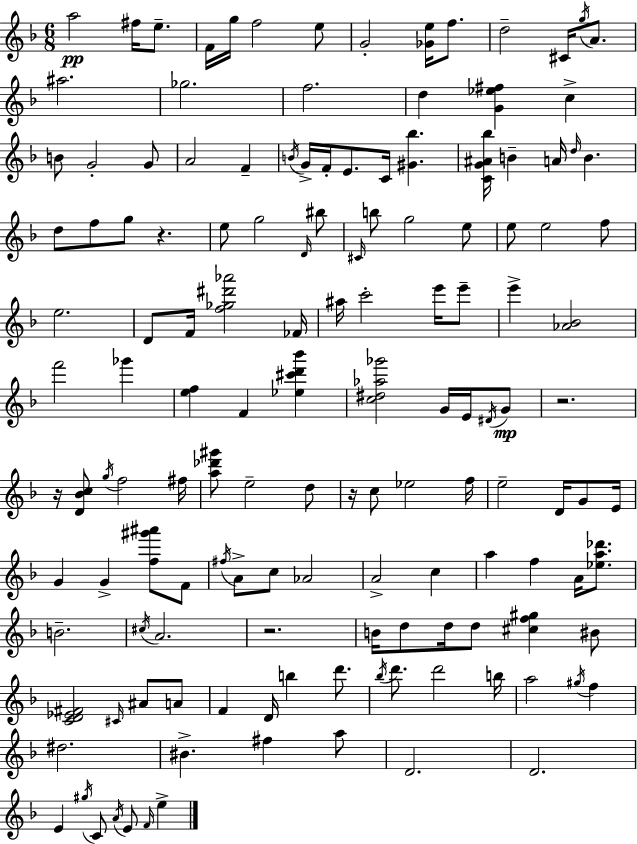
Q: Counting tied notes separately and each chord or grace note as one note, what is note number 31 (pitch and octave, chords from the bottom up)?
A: [G#4,Bb5]